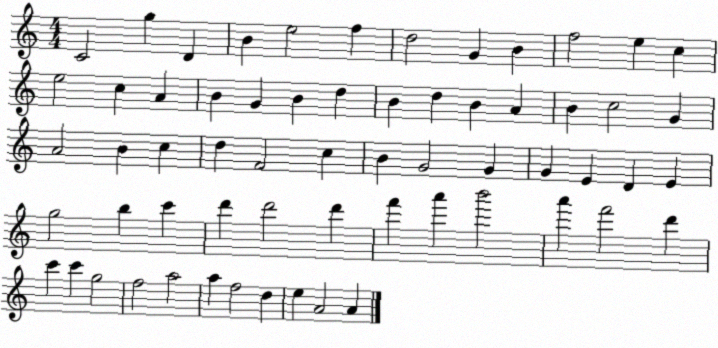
X:1
T:
M:4/4
L:1/8
K:C
C4 g2 D2 | B2 e4 f2 | d4 G2 B2 | f4 e2 c2 |
e4 c2 A2 | B2 G2 B2 d2 | B2 d2 B2 A2 | B2 c4 G2 |
A4 B2 c2 | d2 F4 c2 | B2 G4 G2 | G2 E2 D2 E2 |
g4 b2 c'2 | d'2 d'4 d'2 | f'2 a'2 b'4 | a'2 f'4 d'2 |
c'2 c'2 g4 | f4 a4 | a2 f4 d2 | e2 A4 A2 |]